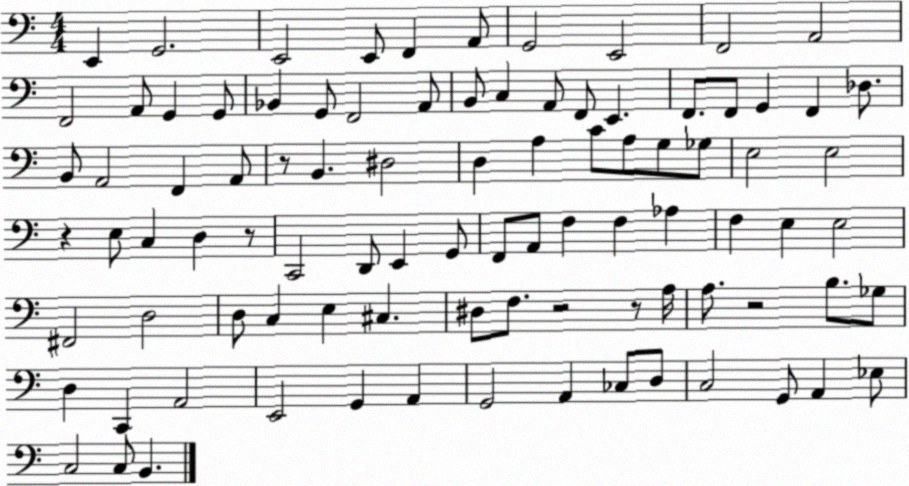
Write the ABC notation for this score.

X:1
T:
M:4/4
L:1/8
K:C clef=bass
E,,2 G,,6 | E,,4 E,, F,,2 A,, | G,,4 E,,4 | F,,4 A,,4 |
F,,4 A,, G,,2 G,, | _B,,2 G,, F,,4 A,, | B,, C,2 A,, F,, E,,3 | F,,3/2 F,, G,,2 F,,2 _D,3/2 |
B,, A,,4 F,,2 A,, | z B,,3 ^D,4 | D,2 A,2 C A, G, _G, | E,4 E,4 |
z2 E, C,2 D,2 z | C,,4 D,, E,,2 G,, | F,, A,, F,2 F,2 _A,2 | F,2 E,2 E,4 |
^F,,4 D,4 | D, C,2 E,2 ^C,3 | ^D, F,3/2 z4 z A,/2 | A,3/2 z4 B,3/2 _G, |
D,2 C,,2 A,,4 | E,,4 G,,2 A,,2 | G,,4 A,,2 _C, D, | C,4 G,, A,,2 _E, |
C,4 C, B,,3 |]